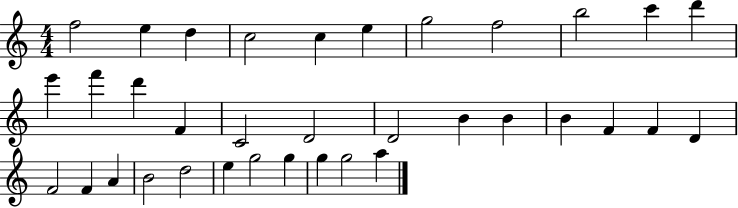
F5/h E5/q D5/q C5/h C5/q E5/q G5/h F5/h B5/h C6/q D6/q E6/q F6/q D6/q F4/q C4/h D4/h D4/h B4/q B4/q B4/q F4/q F4/q D4/q F4/h F4/q A4/q B4/h D5/h E5/q G5/h G5/q G5/q G5/h A5/q